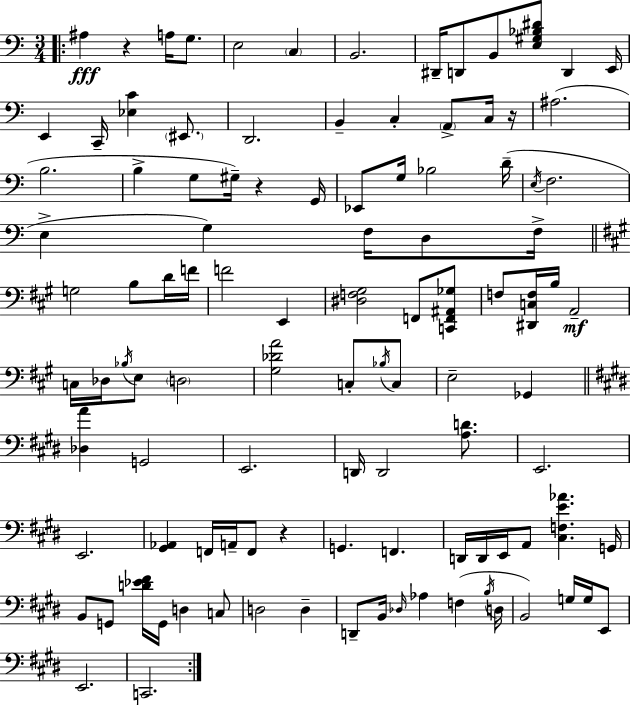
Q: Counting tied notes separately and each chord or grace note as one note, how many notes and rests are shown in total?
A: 107